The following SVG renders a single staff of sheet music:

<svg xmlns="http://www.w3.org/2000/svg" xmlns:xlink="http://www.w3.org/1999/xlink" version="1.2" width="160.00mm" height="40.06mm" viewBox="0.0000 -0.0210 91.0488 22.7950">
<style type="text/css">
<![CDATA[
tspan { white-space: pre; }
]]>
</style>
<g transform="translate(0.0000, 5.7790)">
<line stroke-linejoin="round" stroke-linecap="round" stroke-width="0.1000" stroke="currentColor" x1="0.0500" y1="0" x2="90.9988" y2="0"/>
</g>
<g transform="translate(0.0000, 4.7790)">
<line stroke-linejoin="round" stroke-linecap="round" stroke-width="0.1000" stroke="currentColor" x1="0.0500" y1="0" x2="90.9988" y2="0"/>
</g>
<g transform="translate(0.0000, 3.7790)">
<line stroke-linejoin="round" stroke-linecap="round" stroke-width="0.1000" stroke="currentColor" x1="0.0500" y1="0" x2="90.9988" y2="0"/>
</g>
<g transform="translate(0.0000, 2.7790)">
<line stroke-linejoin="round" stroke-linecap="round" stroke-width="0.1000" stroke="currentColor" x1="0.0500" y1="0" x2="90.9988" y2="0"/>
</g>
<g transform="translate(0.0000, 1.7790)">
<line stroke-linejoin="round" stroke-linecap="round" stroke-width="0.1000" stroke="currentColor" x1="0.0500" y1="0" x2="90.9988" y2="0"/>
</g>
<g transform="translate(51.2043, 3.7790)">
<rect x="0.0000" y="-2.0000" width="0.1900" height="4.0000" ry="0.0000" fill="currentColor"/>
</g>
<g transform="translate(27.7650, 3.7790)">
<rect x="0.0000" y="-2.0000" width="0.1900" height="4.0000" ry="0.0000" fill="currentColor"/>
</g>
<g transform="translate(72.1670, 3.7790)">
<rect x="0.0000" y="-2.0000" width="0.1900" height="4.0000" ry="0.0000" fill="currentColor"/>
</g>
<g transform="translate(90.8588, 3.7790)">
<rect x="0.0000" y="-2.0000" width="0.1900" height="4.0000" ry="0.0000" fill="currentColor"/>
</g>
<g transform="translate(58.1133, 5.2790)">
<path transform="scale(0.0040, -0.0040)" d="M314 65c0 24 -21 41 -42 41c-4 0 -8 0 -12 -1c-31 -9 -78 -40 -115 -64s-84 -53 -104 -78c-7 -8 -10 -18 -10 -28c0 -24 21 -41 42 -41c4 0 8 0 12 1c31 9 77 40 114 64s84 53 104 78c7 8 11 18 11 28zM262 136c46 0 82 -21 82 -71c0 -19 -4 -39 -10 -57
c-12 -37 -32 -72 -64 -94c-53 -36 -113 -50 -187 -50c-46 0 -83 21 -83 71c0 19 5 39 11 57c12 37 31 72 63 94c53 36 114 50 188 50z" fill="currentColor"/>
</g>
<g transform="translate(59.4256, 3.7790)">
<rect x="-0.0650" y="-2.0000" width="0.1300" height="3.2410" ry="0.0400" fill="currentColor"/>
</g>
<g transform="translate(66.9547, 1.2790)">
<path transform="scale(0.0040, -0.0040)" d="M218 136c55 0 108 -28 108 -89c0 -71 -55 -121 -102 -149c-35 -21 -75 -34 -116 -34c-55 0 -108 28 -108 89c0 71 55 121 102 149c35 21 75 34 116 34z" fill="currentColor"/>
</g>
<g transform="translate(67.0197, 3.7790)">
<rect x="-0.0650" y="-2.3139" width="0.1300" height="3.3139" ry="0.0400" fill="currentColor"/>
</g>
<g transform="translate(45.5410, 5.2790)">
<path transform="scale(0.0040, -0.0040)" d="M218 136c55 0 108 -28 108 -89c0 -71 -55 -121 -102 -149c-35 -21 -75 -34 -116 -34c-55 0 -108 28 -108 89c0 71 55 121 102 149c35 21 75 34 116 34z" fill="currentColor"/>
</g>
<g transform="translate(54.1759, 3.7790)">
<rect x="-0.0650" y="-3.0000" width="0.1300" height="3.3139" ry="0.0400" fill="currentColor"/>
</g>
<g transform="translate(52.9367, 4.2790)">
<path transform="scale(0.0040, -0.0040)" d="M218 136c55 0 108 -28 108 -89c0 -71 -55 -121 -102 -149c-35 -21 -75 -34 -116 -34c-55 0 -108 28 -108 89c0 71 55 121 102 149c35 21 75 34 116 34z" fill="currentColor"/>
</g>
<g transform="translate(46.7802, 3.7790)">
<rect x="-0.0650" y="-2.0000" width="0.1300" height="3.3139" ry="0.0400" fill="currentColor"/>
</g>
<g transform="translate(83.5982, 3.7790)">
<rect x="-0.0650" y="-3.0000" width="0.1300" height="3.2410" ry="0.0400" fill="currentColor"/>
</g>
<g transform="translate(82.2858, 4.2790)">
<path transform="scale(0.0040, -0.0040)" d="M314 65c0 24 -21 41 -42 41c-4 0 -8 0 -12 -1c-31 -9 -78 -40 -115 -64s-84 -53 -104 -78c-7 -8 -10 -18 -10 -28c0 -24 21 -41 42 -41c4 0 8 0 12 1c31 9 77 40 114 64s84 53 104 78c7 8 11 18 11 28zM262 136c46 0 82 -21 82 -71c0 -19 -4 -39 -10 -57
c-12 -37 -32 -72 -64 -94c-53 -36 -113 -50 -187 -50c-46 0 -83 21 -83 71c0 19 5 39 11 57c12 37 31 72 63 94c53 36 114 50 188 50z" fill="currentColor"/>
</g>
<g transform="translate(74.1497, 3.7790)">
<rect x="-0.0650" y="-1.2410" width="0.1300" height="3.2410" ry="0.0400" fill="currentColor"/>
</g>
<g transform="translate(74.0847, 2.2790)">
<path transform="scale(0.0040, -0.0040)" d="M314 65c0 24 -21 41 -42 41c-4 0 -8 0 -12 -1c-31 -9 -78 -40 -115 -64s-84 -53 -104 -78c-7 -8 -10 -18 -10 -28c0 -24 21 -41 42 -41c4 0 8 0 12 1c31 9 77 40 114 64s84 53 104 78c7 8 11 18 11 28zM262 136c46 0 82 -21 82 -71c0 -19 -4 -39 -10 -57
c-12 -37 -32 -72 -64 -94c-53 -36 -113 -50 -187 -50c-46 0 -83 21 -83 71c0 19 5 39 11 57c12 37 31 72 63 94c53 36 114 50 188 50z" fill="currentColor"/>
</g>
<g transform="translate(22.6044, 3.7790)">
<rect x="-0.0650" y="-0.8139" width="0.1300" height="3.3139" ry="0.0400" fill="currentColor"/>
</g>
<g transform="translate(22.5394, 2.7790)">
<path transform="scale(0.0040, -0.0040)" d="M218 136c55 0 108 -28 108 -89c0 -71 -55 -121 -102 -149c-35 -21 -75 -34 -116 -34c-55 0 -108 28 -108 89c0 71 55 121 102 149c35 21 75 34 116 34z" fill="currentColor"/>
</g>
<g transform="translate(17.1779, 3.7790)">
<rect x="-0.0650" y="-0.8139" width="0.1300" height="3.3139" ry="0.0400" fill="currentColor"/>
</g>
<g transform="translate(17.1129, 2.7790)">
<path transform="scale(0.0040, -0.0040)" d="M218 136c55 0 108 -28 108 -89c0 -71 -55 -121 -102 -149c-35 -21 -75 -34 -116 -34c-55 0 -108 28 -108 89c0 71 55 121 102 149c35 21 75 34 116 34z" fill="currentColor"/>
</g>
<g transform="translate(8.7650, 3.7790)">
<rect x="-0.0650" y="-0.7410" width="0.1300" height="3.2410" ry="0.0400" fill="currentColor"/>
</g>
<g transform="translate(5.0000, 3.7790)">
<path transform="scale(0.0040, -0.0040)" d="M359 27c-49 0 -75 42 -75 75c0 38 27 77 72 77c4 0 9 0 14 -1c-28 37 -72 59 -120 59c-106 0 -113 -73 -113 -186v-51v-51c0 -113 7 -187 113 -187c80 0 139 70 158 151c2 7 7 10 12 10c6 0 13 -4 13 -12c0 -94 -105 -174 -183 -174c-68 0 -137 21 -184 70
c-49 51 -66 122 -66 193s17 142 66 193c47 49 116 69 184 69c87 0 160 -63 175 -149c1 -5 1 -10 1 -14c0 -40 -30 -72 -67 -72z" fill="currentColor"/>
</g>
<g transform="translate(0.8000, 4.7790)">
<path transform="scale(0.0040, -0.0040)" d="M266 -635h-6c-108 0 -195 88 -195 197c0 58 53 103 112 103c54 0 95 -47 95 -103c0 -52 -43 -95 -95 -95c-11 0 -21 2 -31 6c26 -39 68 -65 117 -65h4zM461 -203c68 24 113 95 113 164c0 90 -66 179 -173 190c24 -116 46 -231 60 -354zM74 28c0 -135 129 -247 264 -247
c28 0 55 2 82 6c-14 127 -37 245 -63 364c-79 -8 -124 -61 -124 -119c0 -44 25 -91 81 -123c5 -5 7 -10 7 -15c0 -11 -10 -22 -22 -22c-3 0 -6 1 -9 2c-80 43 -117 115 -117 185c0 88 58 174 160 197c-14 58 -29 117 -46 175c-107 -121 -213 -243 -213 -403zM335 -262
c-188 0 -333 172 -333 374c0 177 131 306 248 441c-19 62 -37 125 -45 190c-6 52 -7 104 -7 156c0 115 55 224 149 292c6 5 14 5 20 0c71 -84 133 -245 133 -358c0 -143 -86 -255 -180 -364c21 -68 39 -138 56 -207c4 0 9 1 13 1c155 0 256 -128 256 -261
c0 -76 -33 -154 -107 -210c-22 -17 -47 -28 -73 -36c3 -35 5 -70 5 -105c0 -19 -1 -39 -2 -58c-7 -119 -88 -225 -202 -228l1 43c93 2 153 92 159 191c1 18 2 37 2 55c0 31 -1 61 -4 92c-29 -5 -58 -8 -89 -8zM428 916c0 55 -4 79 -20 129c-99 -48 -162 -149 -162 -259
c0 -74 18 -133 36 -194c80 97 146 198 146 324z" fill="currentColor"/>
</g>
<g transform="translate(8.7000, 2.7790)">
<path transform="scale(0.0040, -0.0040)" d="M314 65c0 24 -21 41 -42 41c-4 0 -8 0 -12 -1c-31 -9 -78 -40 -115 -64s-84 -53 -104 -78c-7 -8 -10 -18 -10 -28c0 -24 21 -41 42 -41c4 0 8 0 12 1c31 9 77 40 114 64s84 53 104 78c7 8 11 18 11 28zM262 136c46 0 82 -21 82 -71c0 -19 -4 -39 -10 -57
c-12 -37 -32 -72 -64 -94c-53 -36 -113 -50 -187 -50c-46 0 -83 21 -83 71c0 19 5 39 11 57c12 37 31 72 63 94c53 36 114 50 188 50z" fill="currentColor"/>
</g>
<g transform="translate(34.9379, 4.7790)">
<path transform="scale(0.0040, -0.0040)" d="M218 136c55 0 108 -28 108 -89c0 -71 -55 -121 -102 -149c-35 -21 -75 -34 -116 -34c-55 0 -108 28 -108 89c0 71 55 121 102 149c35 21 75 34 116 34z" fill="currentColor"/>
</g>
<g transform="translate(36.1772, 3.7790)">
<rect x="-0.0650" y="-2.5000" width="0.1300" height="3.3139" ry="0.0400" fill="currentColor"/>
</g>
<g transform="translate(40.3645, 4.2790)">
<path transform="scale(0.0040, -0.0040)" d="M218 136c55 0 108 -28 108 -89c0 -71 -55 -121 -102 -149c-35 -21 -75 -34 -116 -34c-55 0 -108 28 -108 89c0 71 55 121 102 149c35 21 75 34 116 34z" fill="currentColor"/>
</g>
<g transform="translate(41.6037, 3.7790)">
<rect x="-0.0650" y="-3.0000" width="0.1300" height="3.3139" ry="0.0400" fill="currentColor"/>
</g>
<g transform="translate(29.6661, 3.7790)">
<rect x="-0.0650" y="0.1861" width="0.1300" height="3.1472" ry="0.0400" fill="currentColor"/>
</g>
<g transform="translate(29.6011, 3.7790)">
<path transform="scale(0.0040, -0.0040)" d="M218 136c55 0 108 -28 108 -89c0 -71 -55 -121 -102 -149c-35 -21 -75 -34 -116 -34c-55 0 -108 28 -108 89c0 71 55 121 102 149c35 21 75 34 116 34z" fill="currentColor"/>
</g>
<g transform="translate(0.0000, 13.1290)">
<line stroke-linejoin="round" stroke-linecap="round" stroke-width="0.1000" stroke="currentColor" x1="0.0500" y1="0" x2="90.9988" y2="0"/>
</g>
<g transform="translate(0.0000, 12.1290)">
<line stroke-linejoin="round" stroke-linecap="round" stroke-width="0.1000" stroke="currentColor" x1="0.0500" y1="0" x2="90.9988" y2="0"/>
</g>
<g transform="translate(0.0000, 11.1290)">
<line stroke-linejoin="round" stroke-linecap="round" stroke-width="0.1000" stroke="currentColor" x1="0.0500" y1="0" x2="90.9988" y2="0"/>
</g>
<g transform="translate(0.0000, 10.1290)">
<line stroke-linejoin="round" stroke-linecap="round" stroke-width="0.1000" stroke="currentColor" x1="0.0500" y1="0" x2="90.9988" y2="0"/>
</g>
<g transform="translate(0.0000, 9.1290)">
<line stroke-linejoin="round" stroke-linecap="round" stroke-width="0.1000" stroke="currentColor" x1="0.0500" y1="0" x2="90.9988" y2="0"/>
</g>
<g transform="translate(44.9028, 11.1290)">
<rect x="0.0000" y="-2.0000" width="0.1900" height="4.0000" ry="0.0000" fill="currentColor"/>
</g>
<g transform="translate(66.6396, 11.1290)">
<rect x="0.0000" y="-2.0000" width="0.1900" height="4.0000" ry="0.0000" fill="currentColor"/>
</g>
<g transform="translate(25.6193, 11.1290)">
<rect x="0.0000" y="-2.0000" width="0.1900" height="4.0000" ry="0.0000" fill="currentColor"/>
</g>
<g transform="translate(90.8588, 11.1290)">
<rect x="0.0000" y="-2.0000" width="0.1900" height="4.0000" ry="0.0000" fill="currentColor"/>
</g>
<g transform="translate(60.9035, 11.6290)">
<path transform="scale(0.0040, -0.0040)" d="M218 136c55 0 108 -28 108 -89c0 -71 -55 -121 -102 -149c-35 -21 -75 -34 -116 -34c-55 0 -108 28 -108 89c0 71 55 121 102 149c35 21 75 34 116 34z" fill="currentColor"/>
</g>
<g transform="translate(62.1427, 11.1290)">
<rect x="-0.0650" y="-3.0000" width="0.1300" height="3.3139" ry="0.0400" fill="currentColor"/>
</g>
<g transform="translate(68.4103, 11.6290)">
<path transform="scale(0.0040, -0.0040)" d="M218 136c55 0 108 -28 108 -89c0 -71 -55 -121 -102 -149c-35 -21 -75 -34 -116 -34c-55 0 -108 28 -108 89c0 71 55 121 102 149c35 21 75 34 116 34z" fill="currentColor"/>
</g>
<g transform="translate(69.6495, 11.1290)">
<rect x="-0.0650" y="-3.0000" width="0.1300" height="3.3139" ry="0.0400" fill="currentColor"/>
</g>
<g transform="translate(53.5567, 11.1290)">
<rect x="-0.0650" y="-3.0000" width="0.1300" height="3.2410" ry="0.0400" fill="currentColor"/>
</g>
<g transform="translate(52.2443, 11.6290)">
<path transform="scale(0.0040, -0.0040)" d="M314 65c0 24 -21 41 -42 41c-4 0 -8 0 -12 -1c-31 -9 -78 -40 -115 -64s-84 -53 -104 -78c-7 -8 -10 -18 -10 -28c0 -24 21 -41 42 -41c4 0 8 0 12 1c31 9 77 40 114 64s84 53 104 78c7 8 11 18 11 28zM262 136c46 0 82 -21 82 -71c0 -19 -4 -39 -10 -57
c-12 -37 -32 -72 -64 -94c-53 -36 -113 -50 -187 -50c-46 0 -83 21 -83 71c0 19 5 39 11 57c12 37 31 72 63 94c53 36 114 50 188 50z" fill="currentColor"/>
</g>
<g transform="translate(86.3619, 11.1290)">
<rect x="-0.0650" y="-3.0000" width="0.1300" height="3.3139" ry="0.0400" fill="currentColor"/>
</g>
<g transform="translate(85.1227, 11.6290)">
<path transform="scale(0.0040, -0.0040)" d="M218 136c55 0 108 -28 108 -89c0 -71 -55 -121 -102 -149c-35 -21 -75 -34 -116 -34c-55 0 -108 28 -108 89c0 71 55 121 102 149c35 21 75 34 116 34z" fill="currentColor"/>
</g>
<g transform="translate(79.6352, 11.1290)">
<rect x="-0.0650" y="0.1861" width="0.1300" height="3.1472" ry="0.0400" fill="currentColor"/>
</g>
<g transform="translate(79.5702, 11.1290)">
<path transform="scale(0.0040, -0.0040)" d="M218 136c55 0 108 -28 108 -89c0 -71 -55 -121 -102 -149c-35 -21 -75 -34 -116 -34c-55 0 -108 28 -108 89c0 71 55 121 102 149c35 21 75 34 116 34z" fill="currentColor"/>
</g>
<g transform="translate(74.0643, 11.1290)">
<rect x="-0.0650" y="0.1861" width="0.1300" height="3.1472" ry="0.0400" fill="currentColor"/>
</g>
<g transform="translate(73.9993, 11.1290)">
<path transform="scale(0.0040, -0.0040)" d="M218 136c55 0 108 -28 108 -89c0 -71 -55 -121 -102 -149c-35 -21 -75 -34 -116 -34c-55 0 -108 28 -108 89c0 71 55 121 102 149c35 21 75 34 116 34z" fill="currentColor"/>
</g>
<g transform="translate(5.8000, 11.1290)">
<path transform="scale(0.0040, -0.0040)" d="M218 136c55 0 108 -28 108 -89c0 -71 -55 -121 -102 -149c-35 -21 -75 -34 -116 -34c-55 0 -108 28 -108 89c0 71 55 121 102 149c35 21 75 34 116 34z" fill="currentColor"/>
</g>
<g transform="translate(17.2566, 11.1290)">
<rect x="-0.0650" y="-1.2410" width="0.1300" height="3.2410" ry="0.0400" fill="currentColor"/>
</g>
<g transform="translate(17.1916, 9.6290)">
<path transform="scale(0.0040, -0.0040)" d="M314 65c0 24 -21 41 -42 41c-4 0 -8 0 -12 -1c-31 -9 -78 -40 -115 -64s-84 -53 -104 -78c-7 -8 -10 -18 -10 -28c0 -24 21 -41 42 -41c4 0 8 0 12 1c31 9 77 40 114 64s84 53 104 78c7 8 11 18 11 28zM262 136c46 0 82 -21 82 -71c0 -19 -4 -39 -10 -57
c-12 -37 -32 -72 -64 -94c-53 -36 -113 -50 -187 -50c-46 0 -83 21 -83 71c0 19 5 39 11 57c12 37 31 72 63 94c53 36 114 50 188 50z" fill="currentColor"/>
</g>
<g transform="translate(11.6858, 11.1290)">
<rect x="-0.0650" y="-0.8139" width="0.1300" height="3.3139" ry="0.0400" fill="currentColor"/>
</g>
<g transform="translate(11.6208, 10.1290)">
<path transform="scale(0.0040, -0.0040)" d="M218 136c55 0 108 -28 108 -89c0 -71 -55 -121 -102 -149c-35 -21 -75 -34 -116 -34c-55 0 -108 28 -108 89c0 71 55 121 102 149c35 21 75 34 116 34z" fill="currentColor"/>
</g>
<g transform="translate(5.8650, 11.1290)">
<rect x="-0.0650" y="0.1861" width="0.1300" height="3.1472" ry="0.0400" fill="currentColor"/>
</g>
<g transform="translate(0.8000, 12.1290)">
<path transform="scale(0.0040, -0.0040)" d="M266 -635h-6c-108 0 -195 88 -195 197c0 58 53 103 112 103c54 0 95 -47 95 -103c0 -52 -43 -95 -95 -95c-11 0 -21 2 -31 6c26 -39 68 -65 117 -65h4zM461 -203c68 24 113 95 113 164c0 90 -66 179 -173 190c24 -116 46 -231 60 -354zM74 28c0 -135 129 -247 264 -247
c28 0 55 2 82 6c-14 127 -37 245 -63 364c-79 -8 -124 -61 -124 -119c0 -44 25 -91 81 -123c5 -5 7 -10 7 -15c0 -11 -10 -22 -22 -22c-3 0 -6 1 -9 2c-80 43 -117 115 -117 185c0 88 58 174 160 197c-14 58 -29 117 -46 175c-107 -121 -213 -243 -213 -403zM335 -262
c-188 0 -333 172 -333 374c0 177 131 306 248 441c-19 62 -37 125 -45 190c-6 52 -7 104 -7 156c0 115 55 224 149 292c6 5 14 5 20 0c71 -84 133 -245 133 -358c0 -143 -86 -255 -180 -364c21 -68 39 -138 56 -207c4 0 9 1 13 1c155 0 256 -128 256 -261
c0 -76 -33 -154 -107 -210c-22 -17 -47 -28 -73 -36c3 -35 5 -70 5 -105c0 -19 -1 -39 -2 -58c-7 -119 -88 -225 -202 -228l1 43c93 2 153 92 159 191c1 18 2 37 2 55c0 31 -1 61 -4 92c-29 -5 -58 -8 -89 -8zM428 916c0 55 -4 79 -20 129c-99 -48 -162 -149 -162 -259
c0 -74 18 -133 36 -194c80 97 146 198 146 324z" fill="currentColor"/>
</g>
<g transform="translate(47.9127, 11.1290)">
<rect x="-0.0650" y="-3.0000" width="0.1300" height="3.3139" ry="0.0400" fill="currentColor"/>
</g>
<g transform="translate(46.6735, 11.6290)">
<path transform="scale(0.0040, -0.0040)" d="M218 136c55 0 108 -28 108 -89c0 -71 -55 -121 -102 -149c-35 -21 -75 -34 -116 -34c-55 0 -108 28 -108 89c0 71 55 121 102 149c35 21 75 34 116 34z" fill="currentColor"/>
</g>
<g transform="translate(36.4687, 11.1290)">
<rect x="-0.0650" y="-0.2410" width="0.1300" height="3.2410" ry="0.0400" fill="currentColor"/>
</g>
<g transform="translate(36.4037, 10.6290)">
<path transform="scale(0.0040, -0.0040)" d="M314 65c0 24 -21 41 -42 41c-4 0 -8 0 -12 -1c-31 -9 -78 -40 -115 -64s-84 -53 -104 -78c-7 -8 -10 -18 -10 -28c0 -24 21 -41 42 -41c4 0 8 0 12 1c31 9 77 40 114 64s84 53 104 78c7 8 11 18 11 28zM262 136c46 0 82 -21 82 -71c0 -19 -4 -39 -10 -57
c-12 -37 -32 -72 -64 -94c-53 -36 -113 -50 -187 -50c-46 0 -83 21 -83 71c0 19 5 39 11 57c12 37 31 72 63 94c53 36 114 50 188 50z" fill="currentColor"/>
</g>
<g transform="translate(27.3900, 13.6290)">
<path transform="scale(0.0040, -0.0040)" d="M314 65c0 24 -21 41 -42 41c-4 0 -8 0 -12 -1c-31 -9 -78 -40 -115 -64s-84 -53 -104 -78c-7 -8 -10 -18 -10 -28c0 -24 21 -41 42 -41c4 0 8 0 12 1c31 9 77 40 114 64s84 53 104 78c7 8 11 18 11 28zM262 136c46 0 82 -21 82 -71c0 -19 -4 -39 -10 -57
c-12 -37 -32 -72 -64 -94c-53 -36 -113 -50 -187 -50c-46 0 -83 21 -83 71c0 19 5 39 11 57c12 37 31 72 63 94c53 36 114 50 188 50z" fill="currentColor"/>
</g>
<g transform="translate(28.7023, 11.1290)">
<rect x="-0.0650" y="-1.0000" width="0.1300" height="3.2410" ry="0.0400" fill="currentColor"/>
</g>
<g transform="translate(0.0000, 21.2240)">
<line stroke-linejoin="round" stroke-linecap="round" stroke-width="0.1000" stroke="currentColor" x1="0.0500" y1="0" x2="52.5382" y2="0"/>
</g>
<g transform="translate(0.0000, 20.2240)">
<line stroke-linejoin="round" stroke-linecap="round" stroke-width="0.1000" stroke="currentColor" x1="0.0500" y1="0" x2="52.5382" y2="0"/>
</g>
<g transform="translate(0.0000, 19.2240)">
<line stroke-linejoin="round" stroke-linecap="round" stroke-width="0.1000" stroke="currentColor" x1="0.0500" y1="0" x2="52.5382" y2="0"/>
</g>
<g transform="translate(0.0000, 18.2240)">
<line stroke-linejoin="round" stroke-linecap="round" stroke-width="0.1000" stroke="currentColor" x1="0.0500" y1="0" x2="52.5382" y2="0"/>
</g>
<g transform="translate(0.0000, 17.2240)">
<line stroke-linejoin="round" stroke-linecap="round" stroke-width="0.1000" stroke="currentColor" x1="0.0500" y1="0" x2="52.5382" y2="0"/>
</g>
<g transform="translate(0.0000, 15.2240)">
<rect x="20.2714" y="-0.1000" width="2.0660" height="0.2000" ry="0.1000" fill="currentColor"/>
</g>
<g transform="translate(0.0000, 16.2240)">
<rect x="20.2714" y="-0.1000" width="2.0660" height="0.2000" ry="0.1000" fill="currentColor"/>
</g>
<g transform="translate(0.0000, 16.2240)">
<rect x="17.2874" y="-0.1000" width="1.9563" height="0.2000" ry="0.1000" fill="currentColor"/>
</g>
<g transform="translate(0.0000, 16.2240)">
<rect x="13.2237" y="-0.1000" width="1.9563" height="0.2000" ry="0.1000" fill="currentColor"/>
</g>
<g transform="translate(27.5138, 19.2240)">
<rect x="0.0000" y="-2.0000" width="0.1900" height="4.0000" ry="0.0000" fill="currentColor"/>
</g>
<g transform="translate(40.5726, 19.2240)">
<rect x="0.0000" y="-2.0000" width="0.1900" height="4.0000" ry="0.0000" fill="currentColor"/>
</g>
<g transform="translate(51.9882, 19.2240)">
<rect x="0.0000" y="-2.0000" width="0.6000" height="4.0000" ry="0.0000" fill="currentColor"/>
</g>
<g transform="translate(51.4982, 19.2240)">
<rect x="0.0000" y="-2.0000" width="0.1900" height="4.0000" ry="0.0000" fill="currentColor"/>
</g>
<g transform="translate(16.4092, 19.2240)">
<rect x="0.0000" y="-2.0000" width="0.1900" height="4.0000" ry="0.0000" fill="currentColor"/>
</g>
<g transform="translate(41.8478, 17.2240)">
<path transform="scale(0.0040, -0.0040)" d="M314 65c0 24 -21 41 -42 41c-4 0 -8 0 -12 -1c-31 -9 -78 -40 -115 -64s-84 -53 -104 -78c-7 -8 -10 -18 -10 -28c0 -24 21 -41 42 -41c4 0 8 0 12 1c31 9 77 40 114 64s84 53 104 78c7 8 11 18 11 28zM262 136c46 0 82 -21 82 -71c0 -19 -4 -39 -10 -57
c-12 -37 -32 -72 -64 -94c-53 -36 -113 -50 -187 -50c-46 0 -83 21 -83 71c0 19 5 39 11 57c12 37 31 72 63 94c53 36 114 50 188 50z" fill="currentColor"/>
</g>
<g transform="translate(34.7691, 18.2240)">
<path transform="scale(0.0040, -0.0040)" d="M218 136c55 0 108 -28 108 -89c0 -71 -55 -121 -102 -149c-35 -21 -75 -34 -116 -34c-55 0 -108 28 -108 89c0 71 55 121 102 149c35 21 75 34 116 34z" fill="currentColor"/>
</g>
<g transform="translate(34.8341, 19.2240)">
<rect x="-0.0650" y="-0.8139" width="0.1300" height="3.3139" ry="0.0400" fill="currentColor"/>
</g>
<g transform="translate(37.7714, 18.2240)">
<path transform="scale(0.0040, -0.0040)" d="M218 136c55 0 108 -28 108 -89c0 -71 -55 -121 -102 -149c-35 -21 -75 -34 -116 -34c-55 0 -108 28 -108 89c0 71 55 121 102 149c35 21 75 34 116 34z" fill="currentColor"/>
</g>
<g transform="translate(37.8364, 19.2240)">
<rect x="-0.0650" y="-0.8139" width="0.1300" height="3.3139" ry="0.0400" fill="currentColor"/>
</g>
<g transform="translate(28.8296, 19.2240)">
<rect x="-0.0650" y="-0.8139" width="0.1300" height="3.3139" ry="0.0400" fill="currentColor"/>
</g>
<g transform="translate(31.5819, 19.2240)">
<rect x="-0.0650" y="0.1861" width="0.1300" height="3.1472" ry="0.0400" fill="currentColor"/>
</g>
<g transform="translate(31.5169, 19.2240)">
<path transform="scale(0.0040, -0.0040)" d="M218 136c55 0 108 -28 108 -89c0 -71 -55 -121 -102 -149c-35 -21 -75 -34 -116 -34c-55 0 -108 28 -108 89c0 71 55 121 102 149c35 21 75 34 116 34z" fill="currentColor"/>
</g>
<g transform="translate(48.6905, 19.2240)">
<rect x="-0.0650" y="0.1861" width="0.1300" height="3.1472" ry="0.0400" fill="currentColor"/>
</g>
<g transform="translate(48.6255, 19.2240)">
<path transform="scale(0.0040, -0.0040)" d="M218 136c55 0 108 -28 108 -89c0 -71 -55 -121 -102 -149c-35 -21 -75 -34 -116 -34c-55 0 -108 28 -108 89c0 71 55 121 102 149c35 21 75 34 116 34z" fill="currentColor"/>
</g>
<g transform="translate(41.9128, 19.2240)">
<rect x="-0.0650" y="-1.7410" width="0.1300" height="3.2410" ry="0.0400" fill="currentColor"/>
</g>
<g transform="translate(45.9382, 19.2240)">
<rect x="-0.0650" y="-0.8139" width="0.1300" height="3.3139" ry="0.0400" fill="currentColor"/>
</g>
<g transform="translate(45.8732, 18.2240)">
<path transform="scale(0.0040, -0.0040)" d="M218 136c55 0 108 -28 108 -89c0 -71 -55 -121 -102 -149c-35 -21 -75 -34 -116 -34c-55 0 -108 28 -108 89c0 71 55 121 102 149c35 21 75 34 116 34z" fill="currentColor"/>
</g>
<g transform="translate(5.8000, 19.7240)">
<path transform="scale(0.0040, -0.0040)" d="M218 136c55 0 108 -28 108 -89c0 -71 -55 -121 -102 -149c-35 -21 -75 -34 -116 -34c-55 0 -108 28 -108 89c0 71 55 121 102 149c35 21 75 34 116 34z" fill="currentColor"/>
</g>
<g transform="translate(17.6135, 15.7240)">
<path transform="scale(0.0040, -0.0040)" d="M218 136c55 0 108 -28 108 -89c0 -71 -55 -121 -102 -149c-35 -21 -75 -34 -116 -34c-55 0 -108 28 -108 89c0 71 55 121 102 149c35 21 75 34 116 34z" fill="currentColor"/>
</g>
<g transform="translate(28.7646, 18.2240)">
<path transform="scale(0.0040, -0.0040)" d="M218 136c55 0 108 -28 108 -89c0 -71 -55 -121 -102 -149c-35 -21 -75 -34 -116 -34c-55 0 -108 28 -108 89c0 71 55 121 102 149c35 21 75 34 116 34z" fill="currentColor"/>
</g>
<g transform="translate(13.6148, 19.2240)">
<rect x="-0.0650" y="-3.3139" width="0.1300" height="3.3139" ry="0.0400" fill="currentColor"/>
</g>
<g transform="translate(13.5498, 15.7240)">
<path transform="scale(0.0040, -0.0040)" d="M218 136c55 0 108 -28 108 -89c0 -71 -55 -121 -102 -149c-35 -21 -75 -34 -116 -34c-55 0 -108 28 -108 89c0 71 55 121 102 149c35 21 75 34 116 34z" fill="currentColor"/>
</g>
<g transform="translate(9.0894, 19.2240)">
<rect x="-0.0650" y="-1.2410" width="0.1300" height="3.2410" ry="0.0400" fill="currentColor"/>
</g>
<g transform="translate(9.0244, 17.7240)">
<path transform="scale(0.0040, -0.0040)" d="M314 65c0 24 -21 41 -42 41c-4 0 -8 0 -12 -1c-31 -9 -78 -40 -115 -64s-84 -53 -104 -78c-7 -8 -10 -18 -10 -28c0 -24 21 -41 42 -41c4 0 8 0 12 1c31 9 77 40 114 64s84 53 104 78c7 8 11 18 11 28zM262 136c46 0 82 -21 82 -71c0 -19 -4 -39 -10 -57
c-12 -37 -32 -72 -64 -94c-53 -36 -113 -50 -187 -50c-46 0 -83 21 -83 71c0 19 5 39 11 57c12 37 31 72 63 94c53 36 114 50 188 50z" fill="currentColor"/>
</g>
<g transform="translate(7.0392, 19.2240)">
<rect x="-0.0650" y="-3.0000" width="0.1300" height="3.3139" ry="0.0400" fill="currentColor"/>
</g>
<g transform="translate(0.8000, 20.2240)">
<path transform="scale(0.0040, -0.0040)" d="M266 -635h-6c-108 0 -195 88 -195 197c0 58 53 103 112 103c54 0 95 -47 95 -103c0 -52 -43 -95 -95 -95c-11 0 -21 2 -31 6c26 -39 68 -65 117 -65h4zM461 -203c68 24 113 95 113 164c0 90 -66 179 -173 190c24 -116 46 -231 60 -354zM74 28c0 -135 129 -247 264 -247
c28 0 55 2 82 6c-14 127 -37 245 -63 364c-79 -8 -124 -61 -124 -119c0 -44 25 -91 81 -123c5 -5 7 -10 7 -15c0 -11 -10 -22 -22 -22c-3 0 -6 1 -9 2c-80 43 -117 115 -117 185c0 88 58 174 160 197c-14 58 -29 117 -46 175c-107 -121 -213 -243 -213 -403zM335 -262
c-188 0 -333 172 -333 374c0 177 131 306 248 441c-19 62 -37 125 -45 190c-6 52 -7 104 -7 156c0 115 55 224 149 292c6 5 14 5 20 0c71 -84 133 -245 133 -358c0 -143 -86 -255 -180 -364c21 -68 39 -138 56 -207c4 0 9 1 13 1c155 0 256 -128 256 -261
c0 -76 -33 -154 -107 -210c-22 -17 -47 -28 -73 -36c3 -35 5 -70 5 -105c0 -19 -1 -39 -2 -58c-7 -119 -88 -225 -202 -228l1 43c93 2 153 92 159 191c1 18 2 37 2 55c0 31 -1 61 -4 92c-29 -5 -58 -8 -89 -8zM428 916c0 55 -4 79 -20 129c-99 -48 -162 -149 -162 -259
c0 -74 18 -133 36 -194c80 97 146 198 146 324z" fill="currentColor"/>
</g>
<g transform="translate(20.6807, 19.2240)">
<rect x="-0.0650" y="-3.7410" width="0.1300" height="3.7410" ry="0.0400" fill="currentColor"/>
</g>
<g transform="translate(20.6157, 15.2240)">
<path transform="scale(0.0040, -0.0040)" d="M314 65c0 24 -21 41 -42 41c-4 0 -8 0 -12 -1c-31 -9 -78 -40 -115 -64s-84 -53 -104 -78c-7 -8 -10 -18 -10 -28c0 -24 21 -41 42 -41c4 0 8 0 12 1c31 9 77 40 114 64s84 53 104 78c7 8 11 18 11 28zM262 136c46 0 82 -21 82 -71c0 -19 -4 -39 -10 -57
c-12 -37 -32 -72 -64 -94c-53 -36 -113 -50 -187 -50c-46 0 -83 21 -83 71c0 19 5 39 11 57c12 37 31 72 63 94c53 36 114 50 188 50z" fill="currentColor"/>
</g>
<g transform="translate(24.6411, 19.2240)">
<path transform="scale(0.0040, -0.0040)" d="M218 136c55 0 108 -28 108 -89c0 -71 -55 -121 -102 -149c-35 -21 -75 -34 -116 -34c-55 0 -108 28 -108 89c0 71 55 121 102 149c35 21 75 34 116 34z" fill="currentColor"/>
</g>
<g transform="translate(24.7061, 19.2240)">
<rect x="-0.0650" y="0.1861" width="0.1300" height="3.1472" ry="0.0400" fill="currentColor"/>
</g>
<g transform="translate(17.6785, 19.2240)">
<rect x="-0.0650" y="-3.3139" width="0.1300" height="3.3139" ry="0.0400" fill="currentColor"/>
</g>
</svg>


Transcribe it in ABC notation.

X:1
T:
M:C
L:1/8
K:C
d4 d2 d2 | B2 G2 A2 F2 | A2 F4 g2 | e4 A4 |
B2 d2 e4 | D4 c4 | A2 A4 A2 | A2 B2 B2 A2 |
A2 e4 b2 | b2 c'4 B2 | d2 B2 d2 d2 | f4 d2 B2 |]